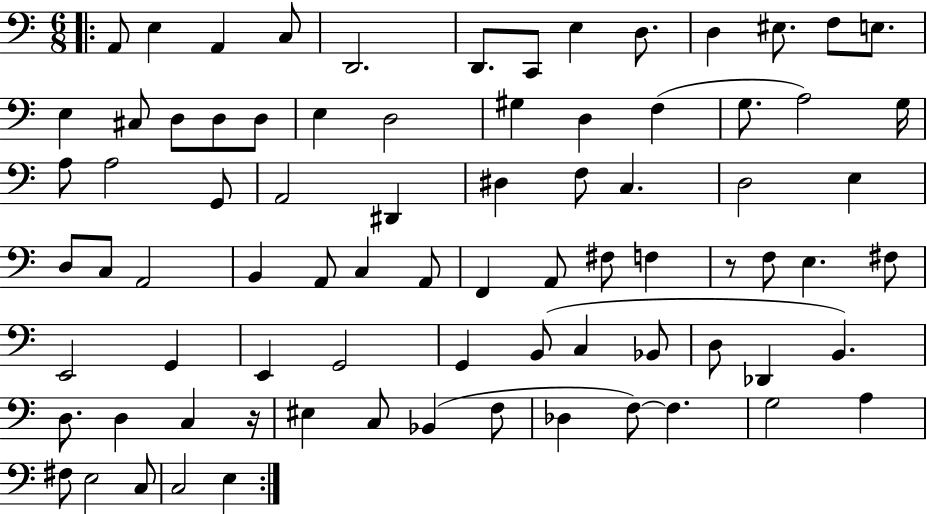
{
  \clef bass
  \numericTimeSignature
  \time 6/8
  \key c \major
  \repeat volta 2 { \bar ".|:" a,8 e4 a,4 c8 | d,2. | d,8. c,8 e4 d8. | d4 eis8. f8 e8. | \break e4 cis8 d8 d8 d8 | e4 d2 | gis4 d4 f4( | g8. a2) g16 | \break a8 a2 g,8 | a,2 dis,4 | dis4 f8 c4. | d2 e4 | \break d8 c8 a,2 | b,4 a,8 c4 a,8 | f,4 a,8 fis8 f4 | r8 f8 e4. fis8 | \break e,2 g,4 | e,4 g,2 | g,4 b,8( c4 bes,8 | d8 des,4 b,4.) | \break d8. d4 c4 r16 | eis4 c8 bes,4( f8 | des4 f8~) f4. | g2 a4 | \break fis8 e2 c8 | c2 e4 | }
}